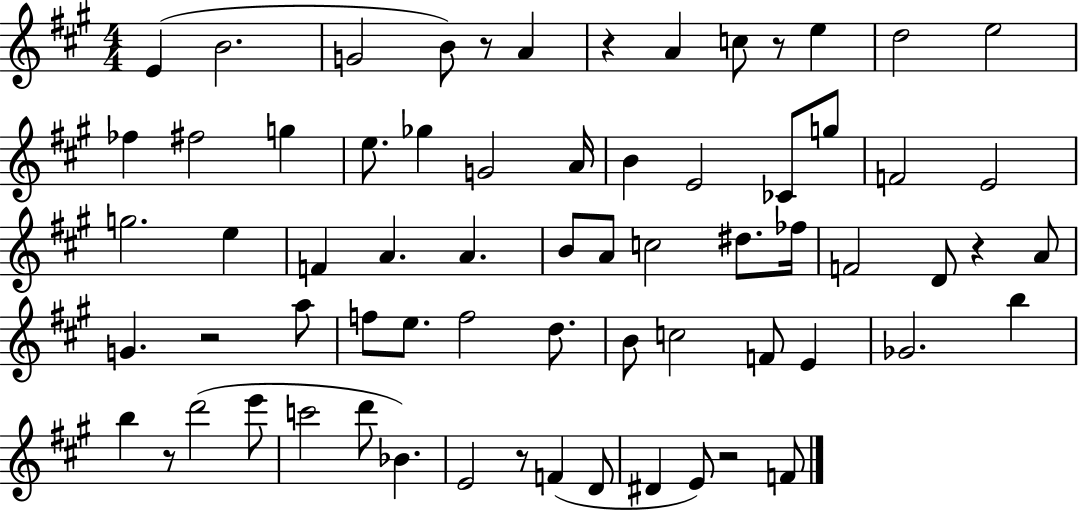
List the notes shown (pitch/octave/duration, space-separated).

E4/q B4/h. G4/h B4/e R/e A4/q R/q A4/q C5/e R/e E5/q D5/h E5/h Fb5/q F#5/h G5/q E5/e. Gb5/q G4/h A4/s B4/q E4/h Cb4/e G5/e F4/h E4/h G5/h. E5/q F4/q A4/q. A4/q. B4/e A4/e C5/h D#5/e. Fb5/s F4/h D4/e R/q A4/e G4/q. R/h A5/e F5/e E5/e. F5/h D5/e. B4/e C5/h F4/e E4/q Gb4/h. B5/q B5/q R/e D6/h E6/e C6/h D6/e Bb4/q. E4/h R/e F4/q D4/e D#4/q E4/e R/h F4/e